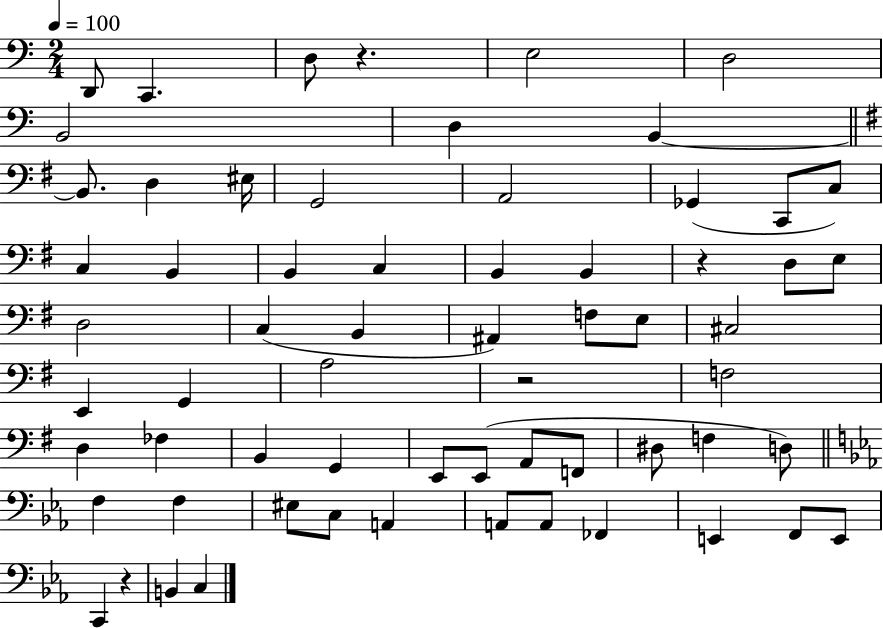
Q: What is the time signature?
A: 2/4